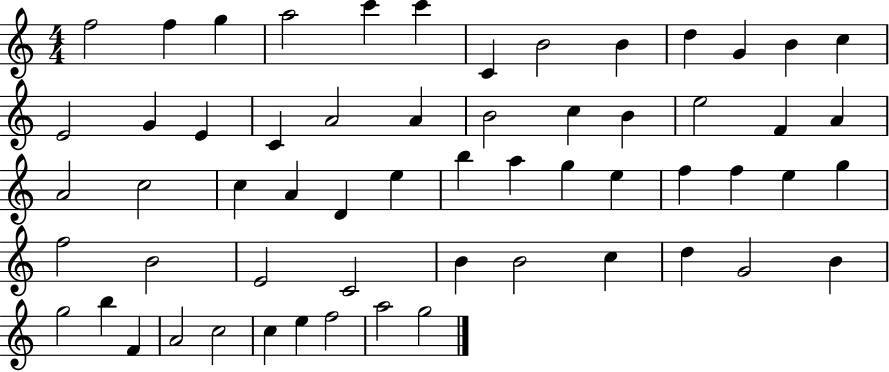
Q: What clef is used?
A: treble